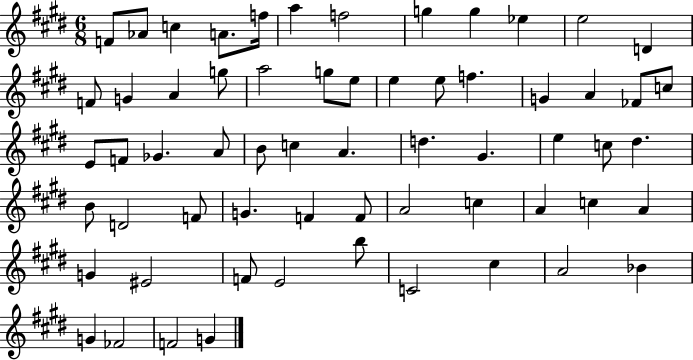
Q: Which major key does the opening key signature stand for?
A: E major